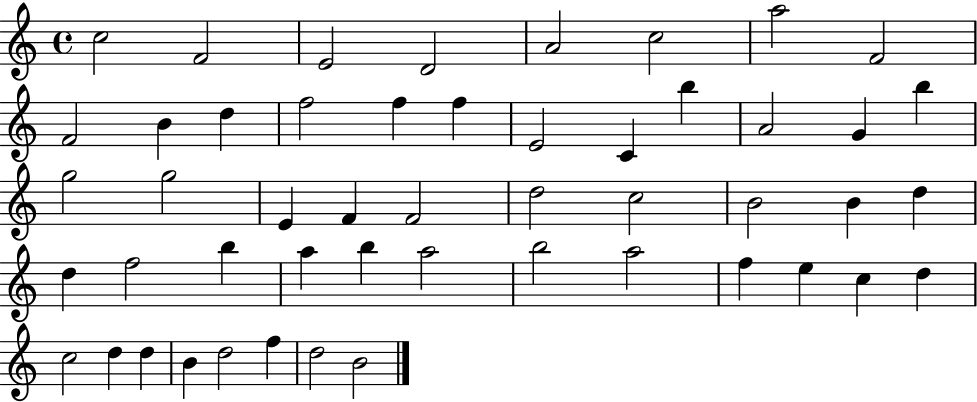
X:1
T:
M:C
L:1/8
K:C
c4 F4 | E4 D4 | A4 c4 | a4 F4 |
F4 B2 d2 | f4 f2 f2 | E4 C2 b2 | A4 G2 b2 |
g4 g4 | E2 F2 F4 | d4 c4 | B4 B2 d2 |
d2 f4 b2 | a2 b2 a4 | b4 a4 | f2 e2 c2 d2 |
c4 d2 d2 | B2 d4 f2 | d4 B4 |]